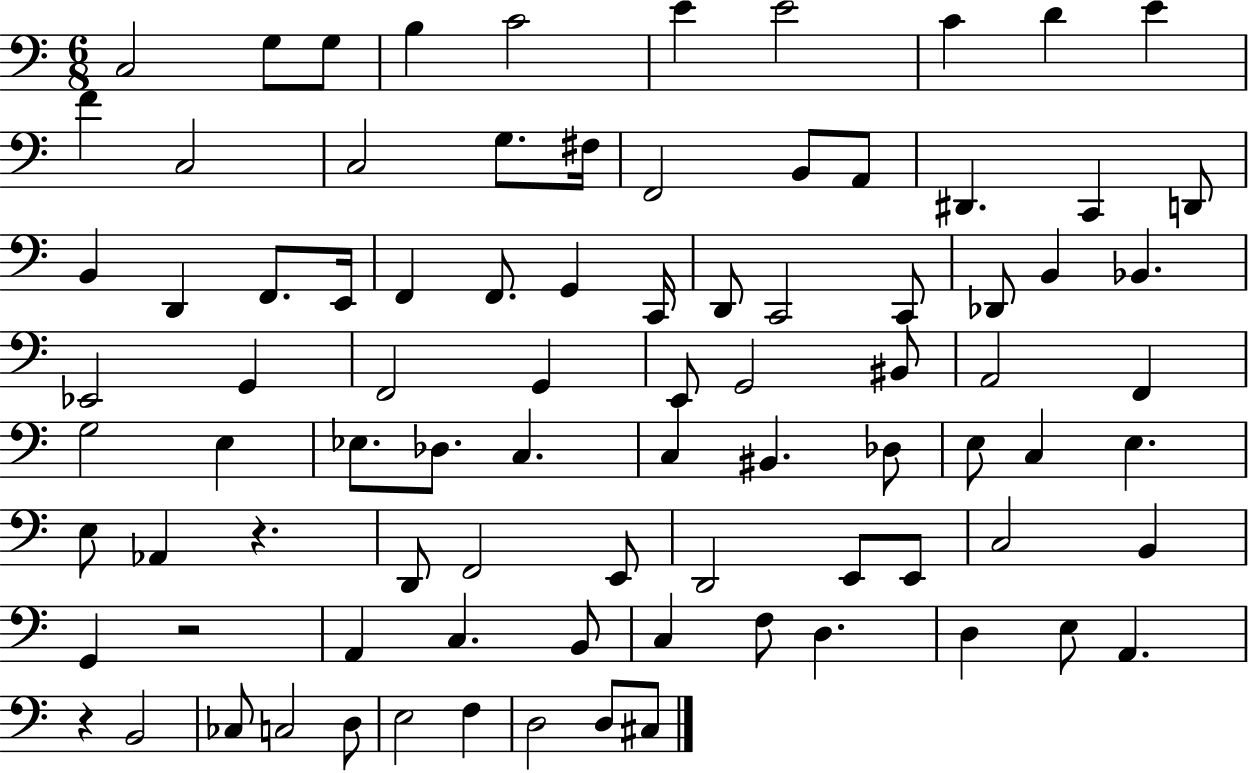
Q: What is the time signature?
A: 6/8